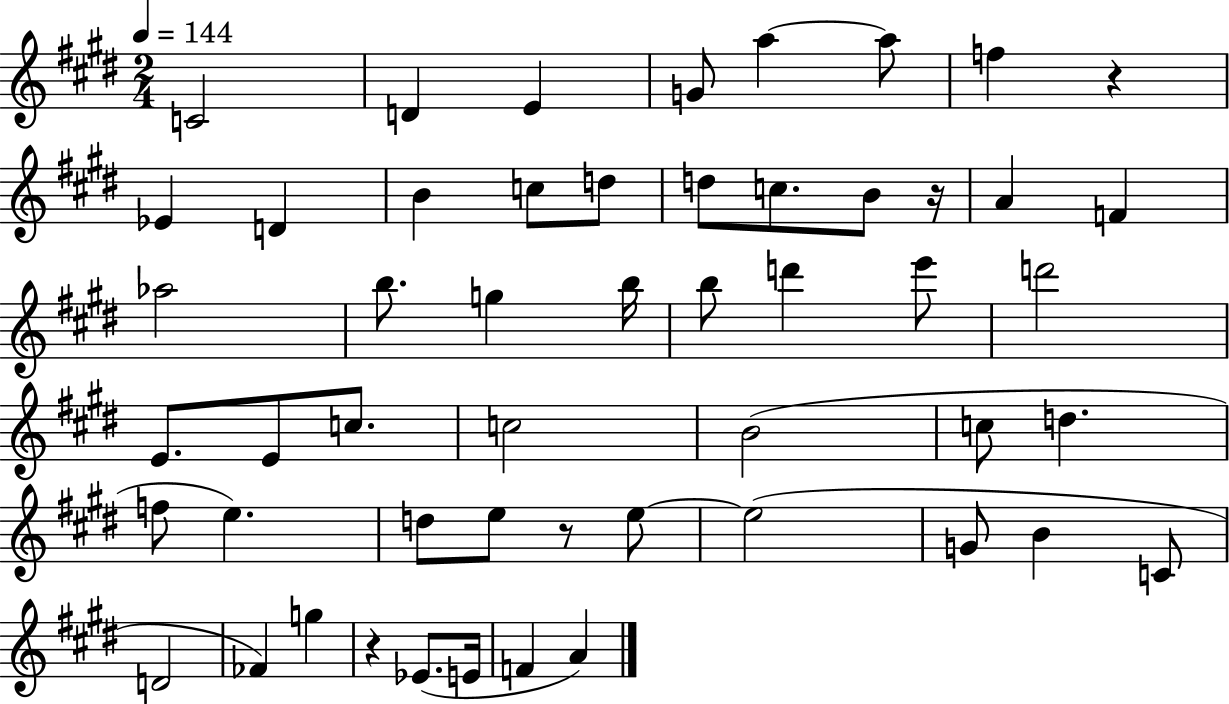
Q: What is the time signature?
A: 2/4